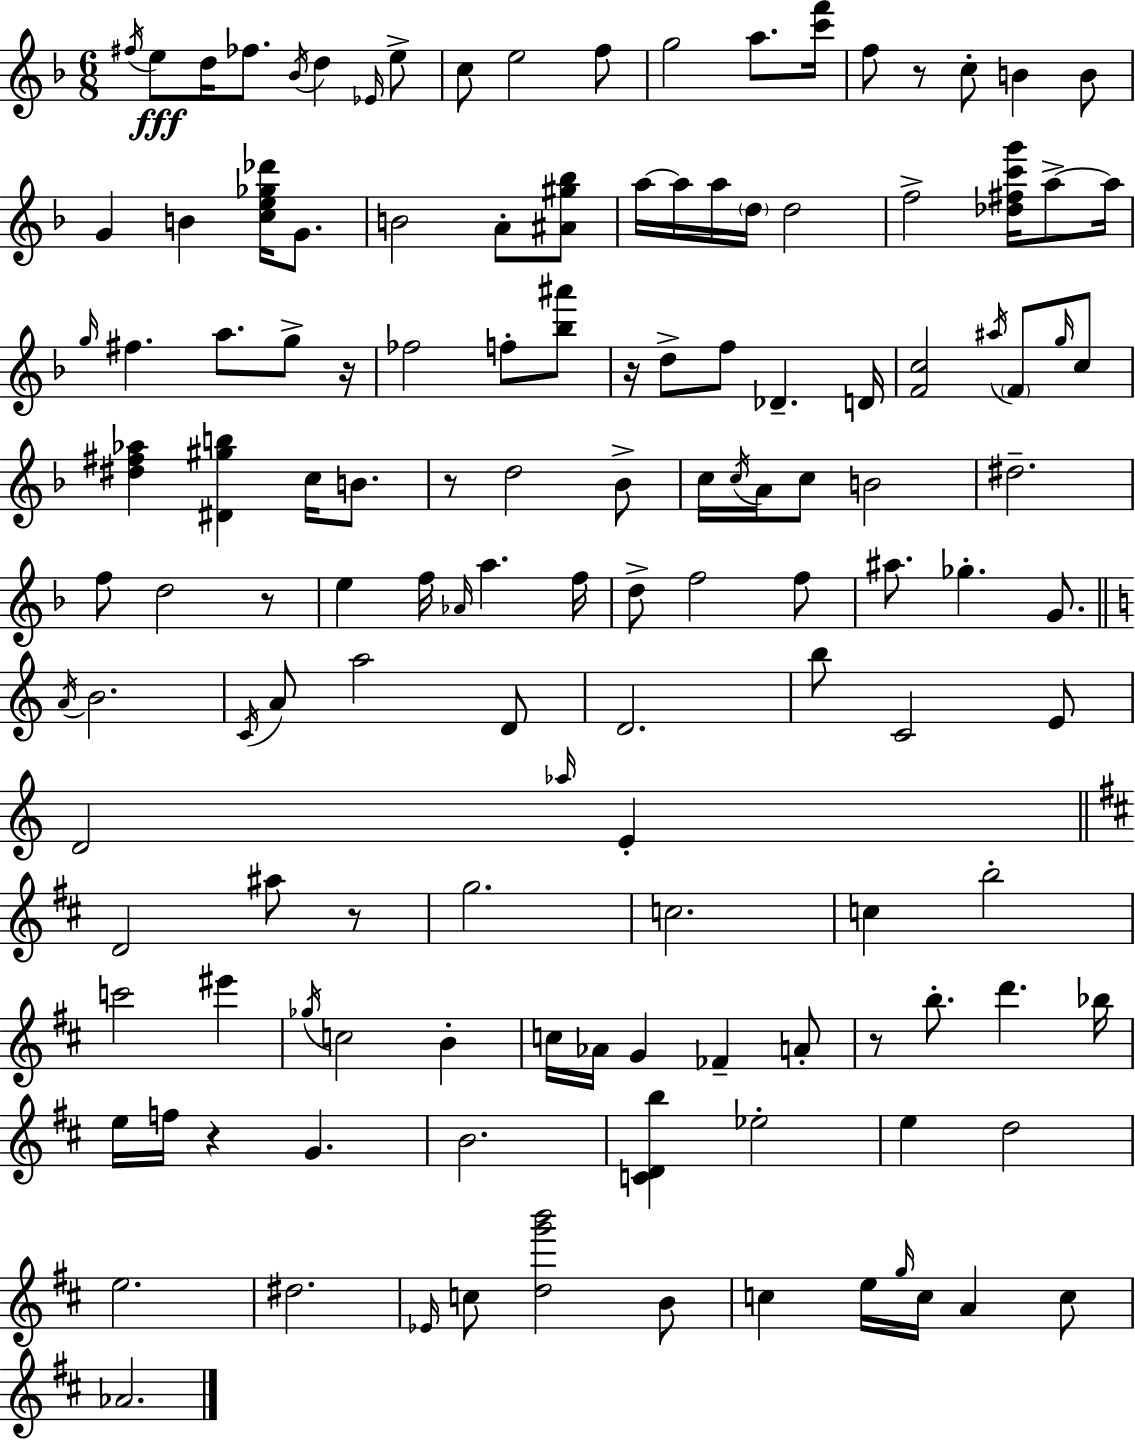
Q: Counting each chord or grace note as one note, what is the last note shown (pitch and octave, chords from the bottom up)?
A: Ab4